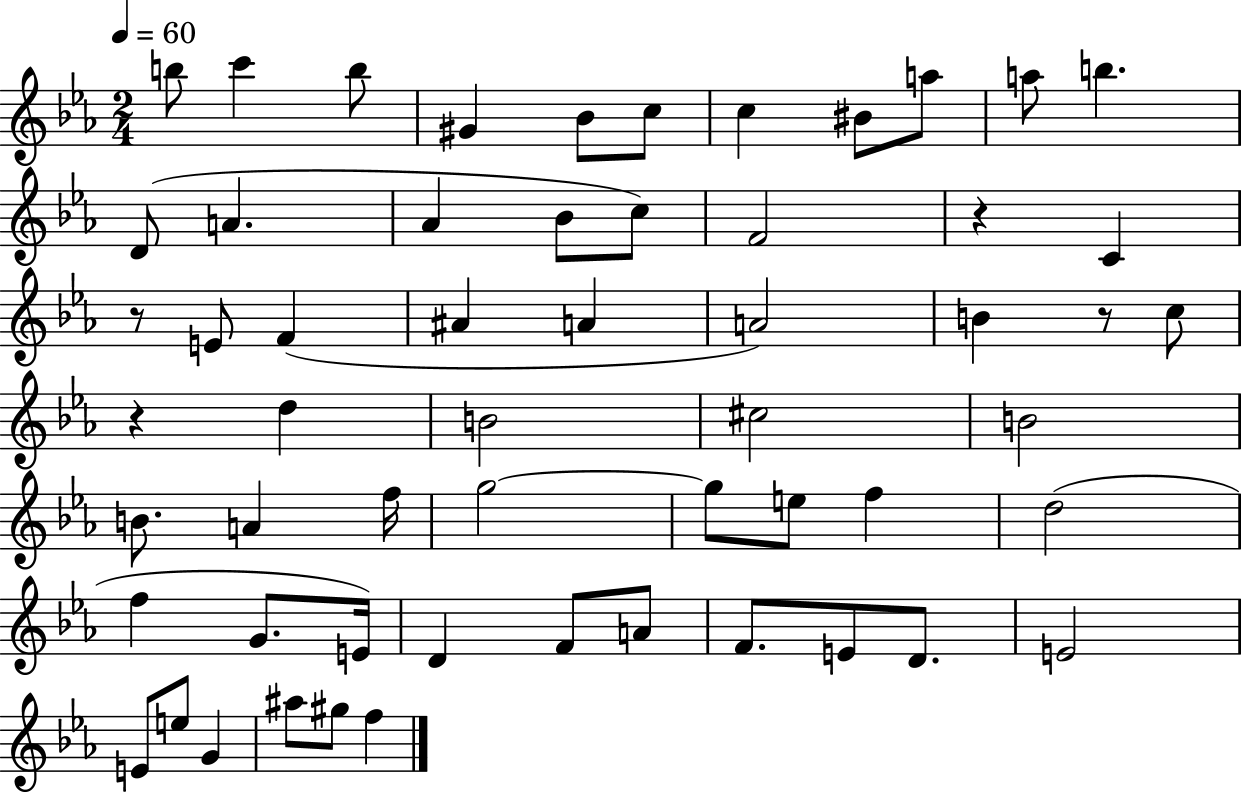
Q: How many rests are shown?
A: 4